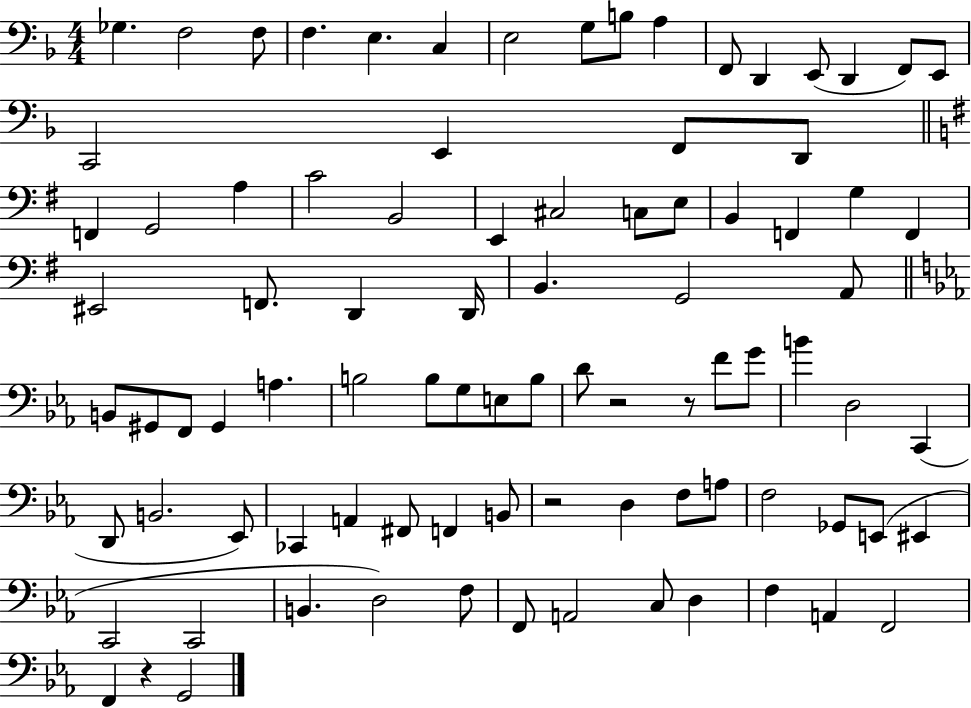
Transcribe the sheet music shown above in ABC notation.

X:1
T:
M:4/4
L:1/8
K:F clef=bass
_G,3 F,4 F, | F,3 E,3 C,2 | E,4 G, =B, A,2 | F,, D,,2 (E,, D,,2 F,,) E,, |
C,,4 E,,2 F,, D,, ||
K:Em clef=bass
=F,,2 G,,4 A,2 | C4 B,,4 | E,,2 ^C,4 =C, E, | B,,2 =F,,2 G,2 =F,,2 |
^E,,4 =F,,3/2 D,,2 D,,/2 | B,,3 G,,4 A,, ||
K:Eb clef=bass
=B,, ^G,, F,, ^G,,2 =A,3 | =B,4 =B, G, =E, =B, | D z4 z F G | =B2 D,4 (C,,2 |
D,, =B,,6 E,,) | _C,,2 =A,,2 ^F,, =F,,2 =B,, | z4 D,2 F, =A, | F,4 _G,, (=E,, ^E,,2 |
C,,4 C,,4 | =B,,3 D,4) F, | F,, =A,,4 C, D,2 | F,2 =A,,2 F,,4 |
F,,2 z2 G,,4 |]